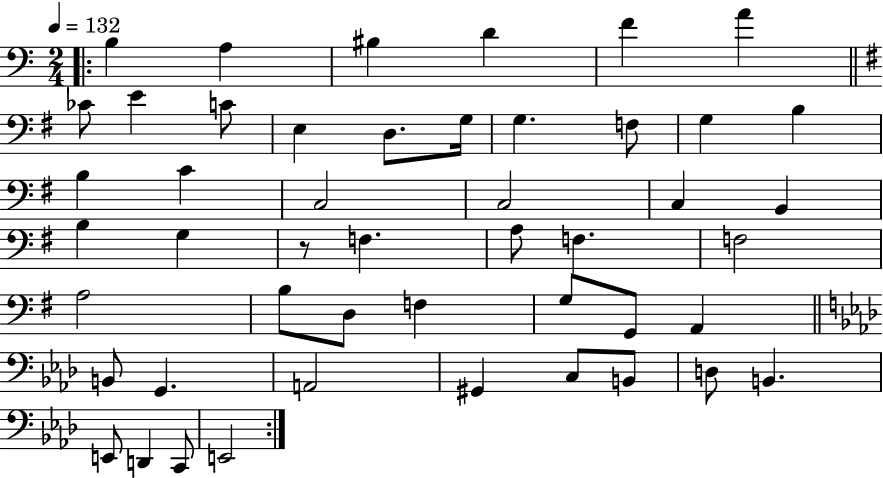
B3/q A3/q B#3/q D4/q F4/q A4/q Cb4/e E4/q C4/e E3/q D3/e. G3/s G3/q. F3/e G3/q B3/q B3/q C4/q C3/h C3/h C3/q B2/q B3/q G3/q R/e F3/q. A3/e F3/q. F3/h A3/h B3/e D3/e F3/q G3/e G2/e A2/q B2/e G2/q. A2/h G#2/q C3/e B2/e D3/e B2/q. E2/e D2/q C2/e E2/h